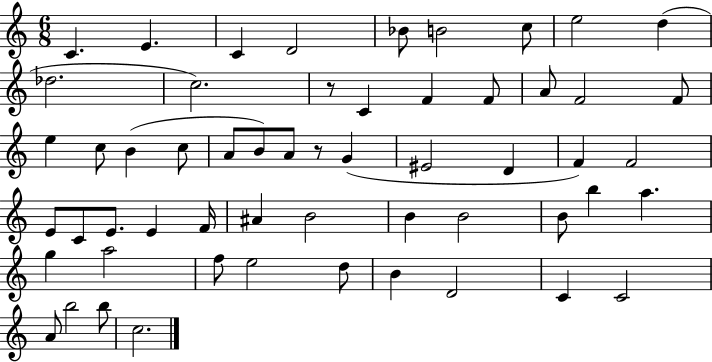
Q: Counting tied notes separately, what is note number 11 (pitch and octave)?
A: C5